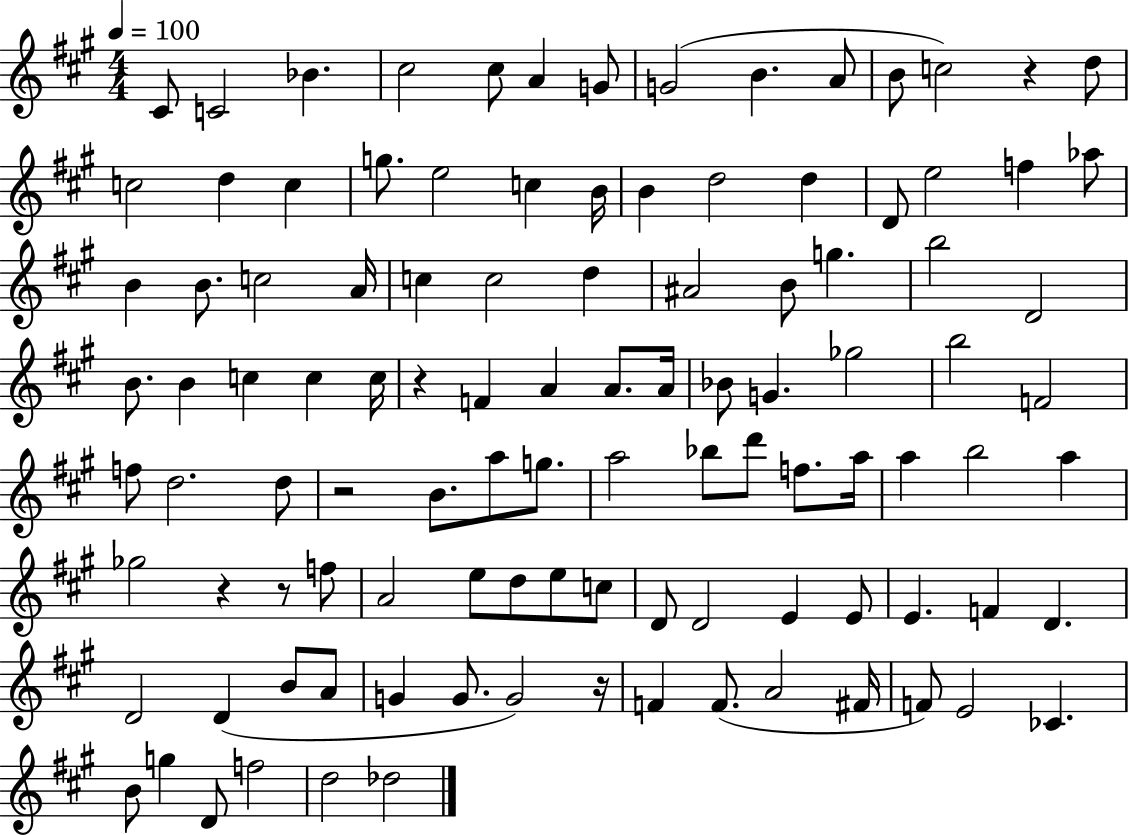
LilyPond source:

{
  \clef treble
  \numericTimeSignature
  \time 4/4
  \key a \major
  \tempo 4 = 100
  cis'8 c'2 bes'4. | cis''2 cis''8 a'4 g'8 | g'2( b'4. a'8 | b'8 c''2) r4 d''8 | \break c''2 d''4 c''4 | g''8. e''2 c''4 b'16 | b'4 d''2 d''4 | d'8 e''2 f''4 aes''8 | \break b'4 b'8. c''2 a'16 | c''4 c''2 d''4 | ais'2 b'8 g''4. | b''2 d'2 | \break b'8. b'4 c''4 c''4 c''16 | r4 f'4 a'4 a'8. a'16 | bes'8 g'4. ges''2 | b''2 f'2 | \break f''8 d''2. d''8 | r2 b'8. a''8 g''8. | a''2 bes''8 d'''8 f''8. a''16 | a''4 b''2 a''4 | \break ges''2 r4 r8 f''8 | a'2 e''8 d''8 e''8 c''8 | d'8 d'2 e'4 e'8 | e'4. f'4 d'4. | \break d'2 d'4( b'8 a'8 | g'4 g'8. g'2) r16 | f'4 f'8.( a'2 fis'16 | f'8) e'2 ces'4. | \break b'8 g''4 d'8 f''2 | d''2 des''2 | \bar "|."
}